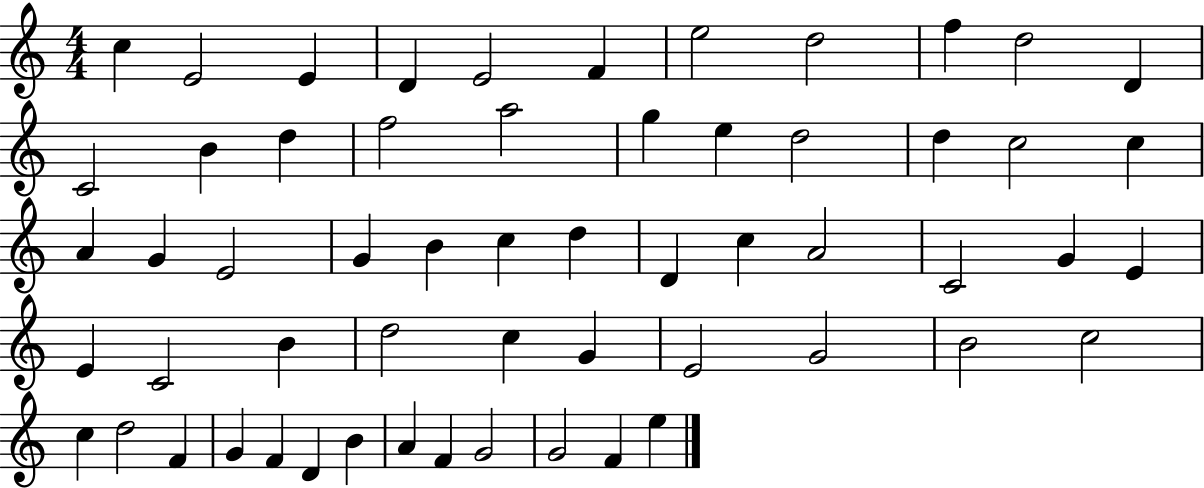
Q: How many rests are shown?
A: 0